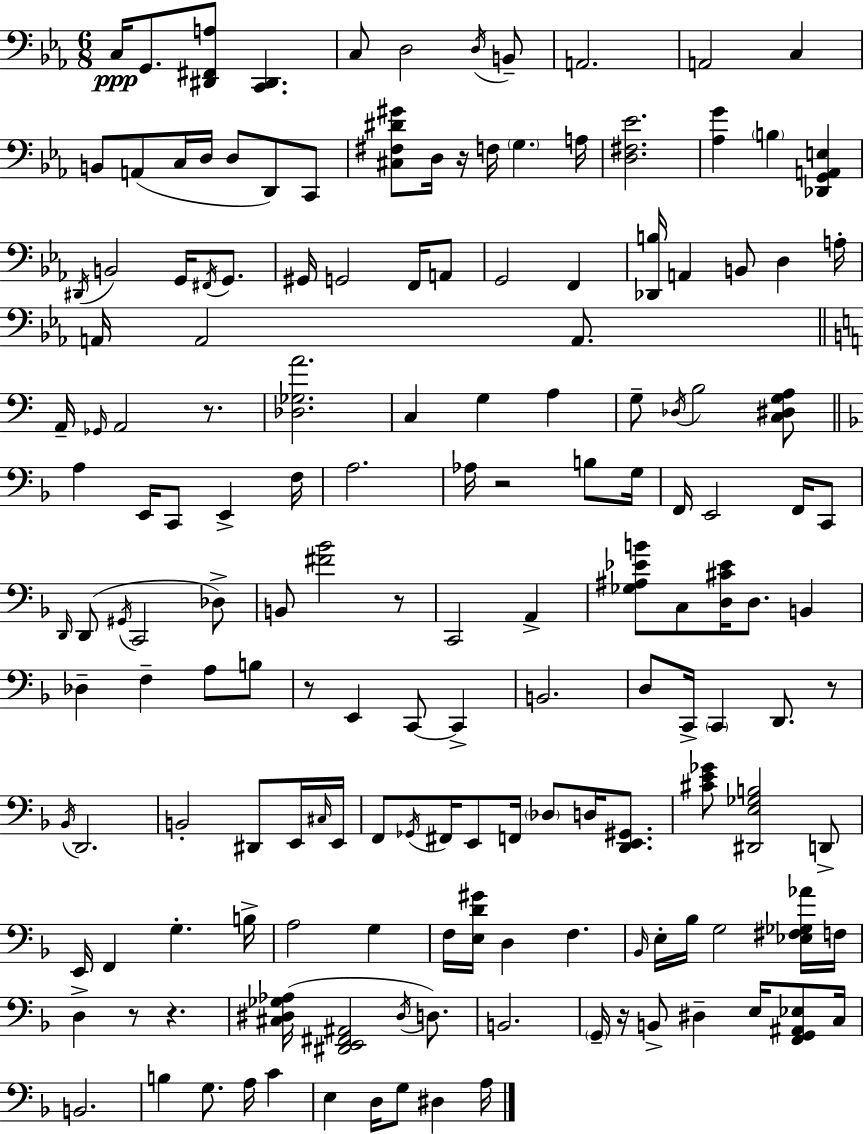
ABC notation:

X:1
T:
M:6/8
L:1/8
K:Cm clef=bass
!ppp!C,/2 G,,3/2 [^D,,^F,,=A,] [C,,^D,,]3 | C, D,4 {/D,/2} !tenuto!=B,, | =A,,6 | =A,,4 C,2 |
=B,, (=A,, C,/2 D,/2 D, D,,) C,, | [^C,^F,^D^G] =D,/2 z/2 =F,/2 =G,3 =A,/2 | [D,^F,E]6 | [A,G]2 =B,2 [_D,,G,,=A,,=E,]2 |
{/^D,,/2} =B,,4 G,,/2 {/^F,,/2} G,,3/2 | ^G,,/2 =G,,4 F,,/2 =A,, | G,,4 F,,2 | [_D,,=B,]/2 =A,,2 =B,, =D,2 .=A,/2 |
=A,,/2 =A,,4 =A,,3/2 ||
K:Am clef=bass
!tenuto!A,,/2 {_G,,/2} A,,4 z3/2 | [_D,_G,A]6 | C,2 G,2 A,2 | !tenuto!G, {/_D,/2} B,4 [C,^D,G,A,] ||
K:F clef=bass
A,2 E,,/2 C,, !accent!E,,2 F,/2 | A,6 | _A,/2 z4 =B, G,/2 | F,,/2 E,,4 F,,/2 C,, |
{D,,/2} (D,, {/^G,,/2} C,,4 !accent!_D,) | =B,, [^F_B]4 z | C,,4 !accent!A,,2 | [_G,^A,_E=B] C, [D,^C_E]/2 D,3/2 =B,,2 |
!tenuto!_D,2 !tenuto!F,2 A, =B, | z E,,2 C,,- !accent!C,,2 | =B,,6 | D, !accent!C,,/2 C,,2 D,,3/2 z |
{/B,,/2} D,,6 | .=B,,4 ^D,, E,,/2 {^C,/2} E,,/2 | F,, {/_G,,/2} ^F,,/2 E,, =F,,/2 _D, =D,/2 [=D,,E,,^G,,]3/2 | [^CE_G] [^D,,E,_G,=B,]4 !accent!=D,, |
E,,/2 F,,2 .G,3 !accent!=B,/2 | A,4 G,2 | F,/2 [E,D^G]/2 D,2 F,3 | {B,,/2} .E,/2 B,/2 G,4 [_E,^F,_G,_A]/2 =F,/2 |
!accent!D,2 z z3 | ([^C,^D,_G,_A,]/2 [^D,,E,,^F,,^A,,]4 {/^D,/2} =D,3/2) | =B,,6 | !tenuto!G,,/2 z/2 !accent!=B,, !tenuto!^D,2 E,/2 [F,,G,,^A,,_E,] C,/2 |
=B,,6 | =B,2 G,3/2 A,/2 C2 | E,2 D,/2 G, ^D,2 A,/2 |]